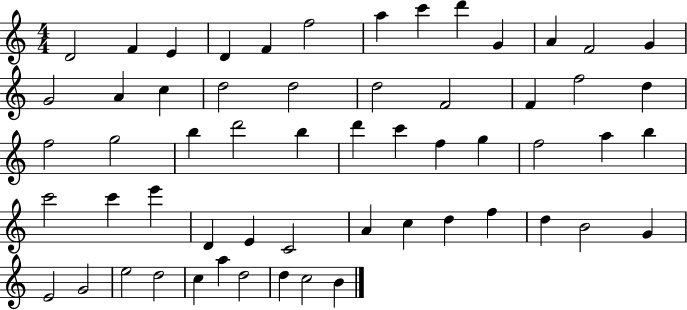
D4/h F4/q E4/q D4/q F4/q F5/h A5/q C6/q D6/q G4/q A4/q F4/h G4/q G4/h A4/q C5/q D5/h D5/h D5/h F4/h F4/q F5/h D5/q F5/h G5/h B5/q D6/h B5/q D6/q C6/q F5/q G5/q F5/h A5/q B5/q C6/h C6/q E6/q D4/q E4/q C4/h A4/q C5/q D5/q F5/q D5/q B4/h G4/q E4/h G4/h E5/h D5/h C5/q A5/q D5/h D5/q C5/h B4/q